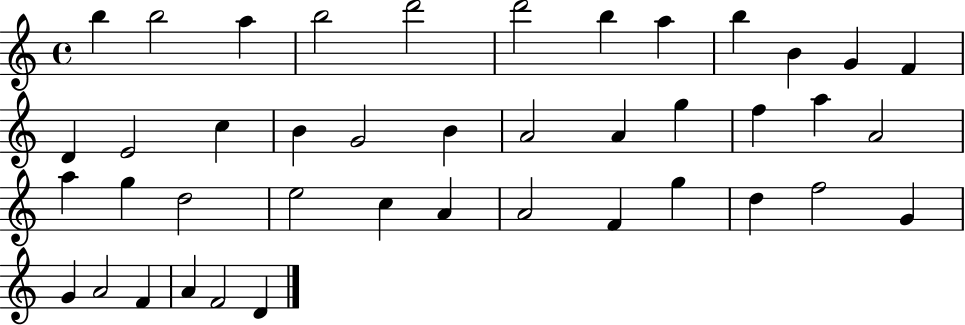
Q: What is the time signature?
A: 4/4